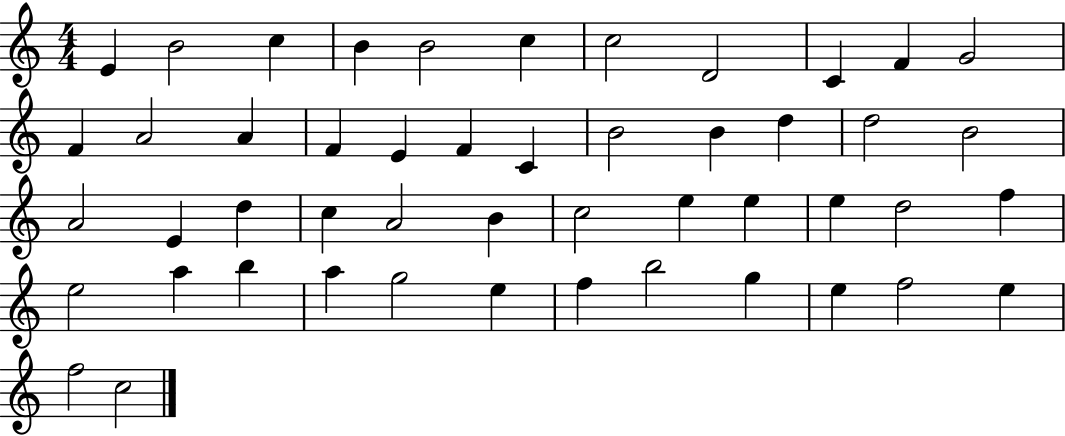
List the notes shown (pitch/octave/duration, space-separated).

E4/q B4/h C5/q B4/q B4/h C5/q C5/h D4/h C4/q F4/q G4/h F4/q A4/h A4/q F4/q E4/q F4/q C4/q B4/h B4/q D5/q D5/h B4/h A4/h E4/q D5/q C5/q A4/h B4/q C5/h E5/q E5/q E5/q D5/h F5/q E5/h A5/q B5/q A5/q G5/h E5/q F5/q B5/h G5/q E5/q F5/h E5/q F5/h C5/h